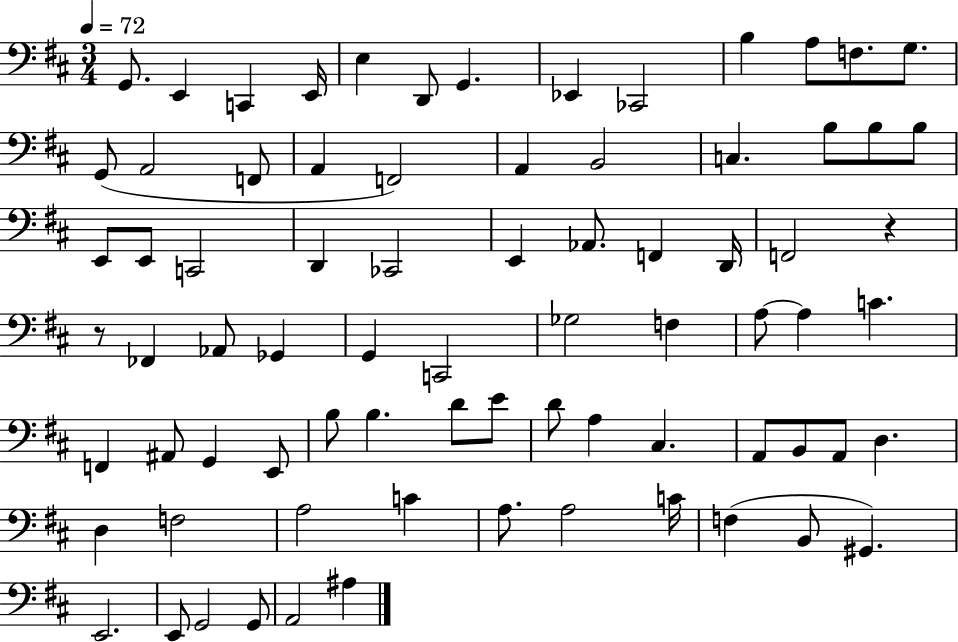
G2/e. E2/q C2/q E2/s E3/q D2/e G2/q. Eb2/q Cb2/h B3/q A3/e F3/e. G3/e. G2/e A2/h F2/e A2/q F2/h A2/q B2/h C3/q. B3/e B3/e B3/e E2/e E2/e C2/h D2/q Cb2/h E2/q Ab2/e. F2/q D2/s F2/h R/q R/e Fb2/q Ab2/e Gb2/q G2/q C2/h Gb3/h F3/q A3/e A3/q C4/q. F2/q A#2/e G2/q E2/e B3/e B3/q. D4/e E4/e D4/e A3/q C#3/q. A2/e B2/e A2/e D3/q. D3/q F3/h A3/h C4/q A3/e. A3/h C4/s F3/q B2/e G#2/q. E2/h. E2/e G2/h G2/e A2/h A#3/q